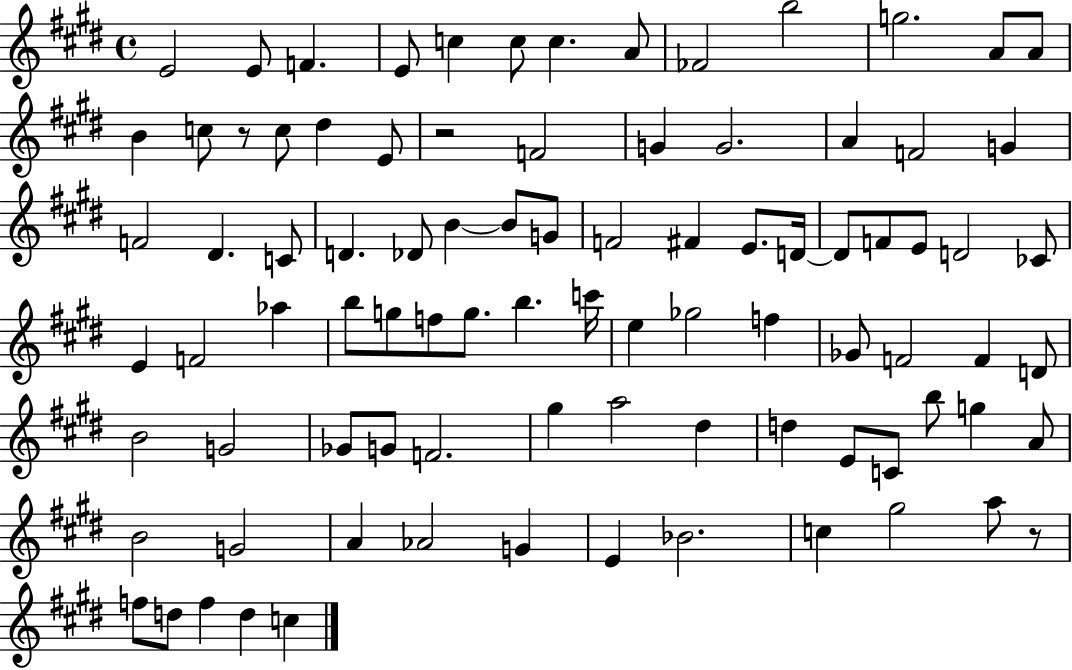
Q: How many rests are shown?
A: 3